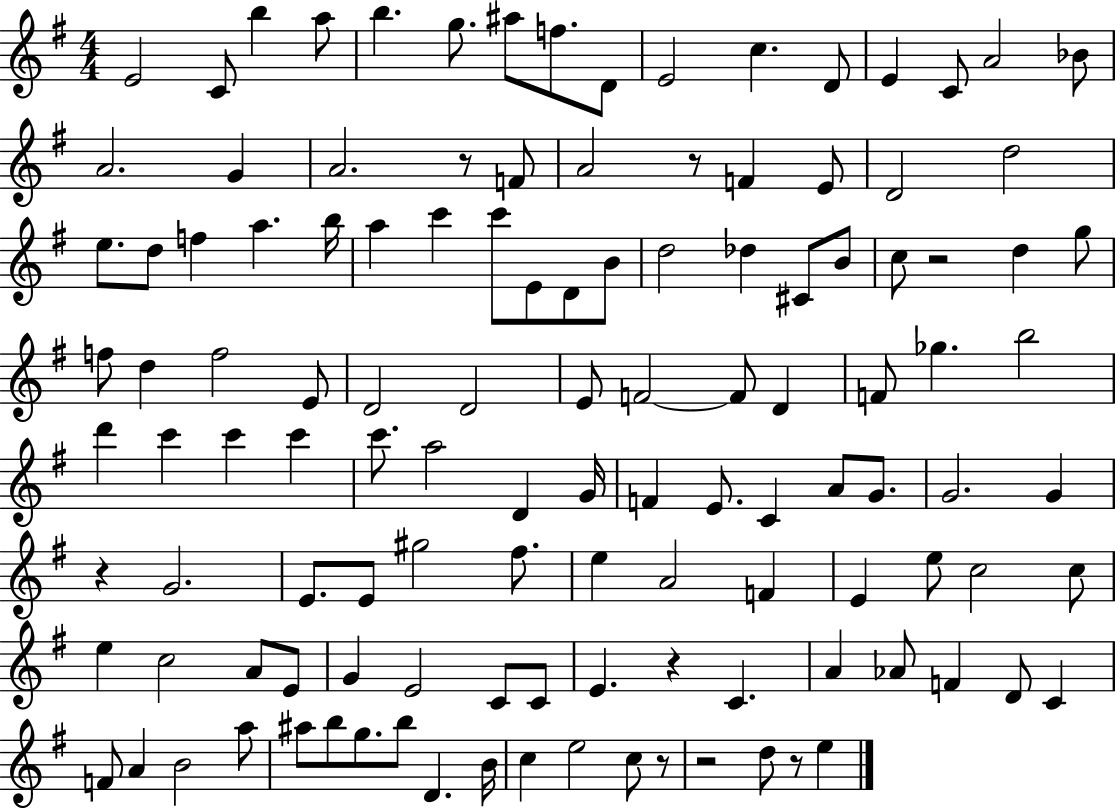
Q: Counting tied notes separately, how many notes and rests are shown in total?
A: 121